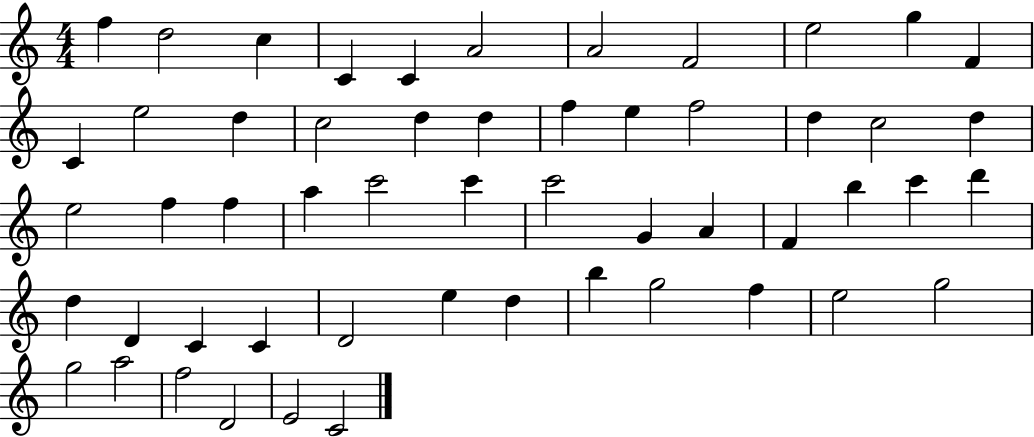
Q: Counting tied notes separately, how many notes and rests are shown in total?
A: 54